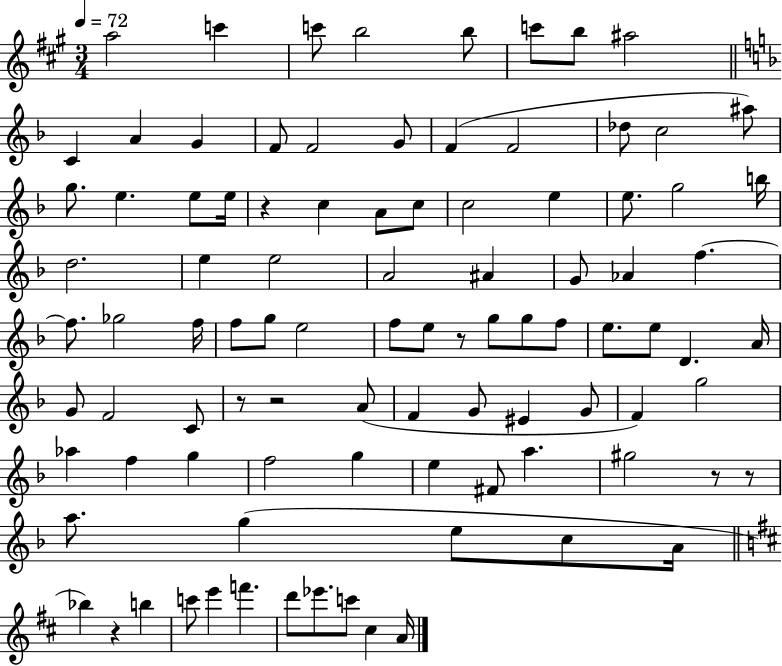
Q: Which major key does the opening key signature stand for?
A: A major